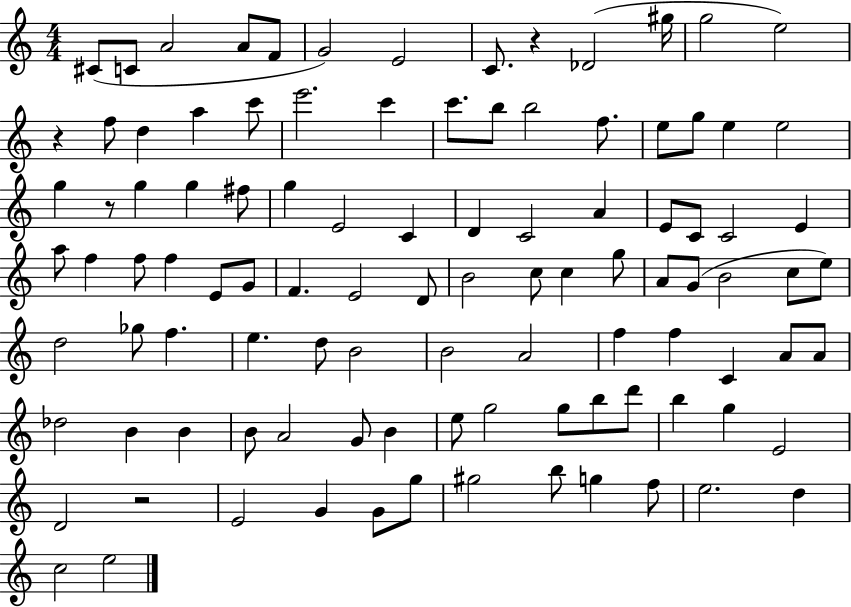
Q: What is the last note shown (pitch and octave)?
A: E5